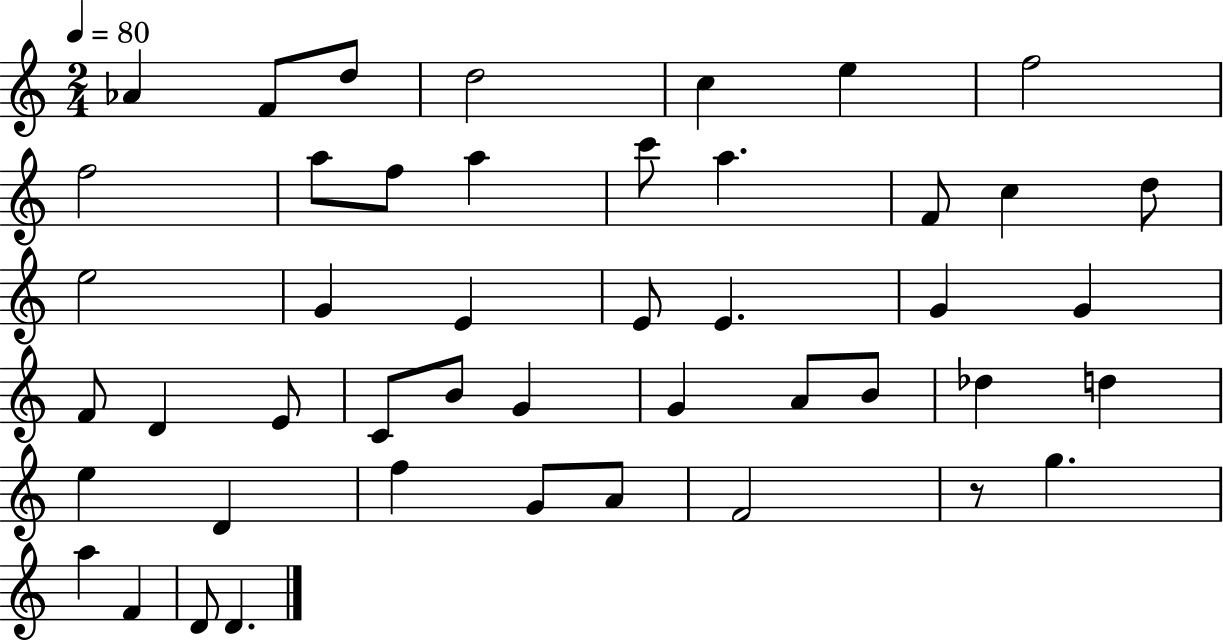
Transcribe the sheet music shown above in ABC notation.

X:1
T:
M:2/4
L:1/8
Q:1/4=80
K:C
_A2 F d | d4 | c2 e2 | f4 |
f4 | a f a2 | c' a3 | F c2 d |
e4 | G2 E2 | E E3 | G2 G2 |
F D2 E | C B G2 | G2 A B | _d2 =d2 |
e2 D2 | f2 G A | F4 | z g3 |
a2 F2 | D D3 |]